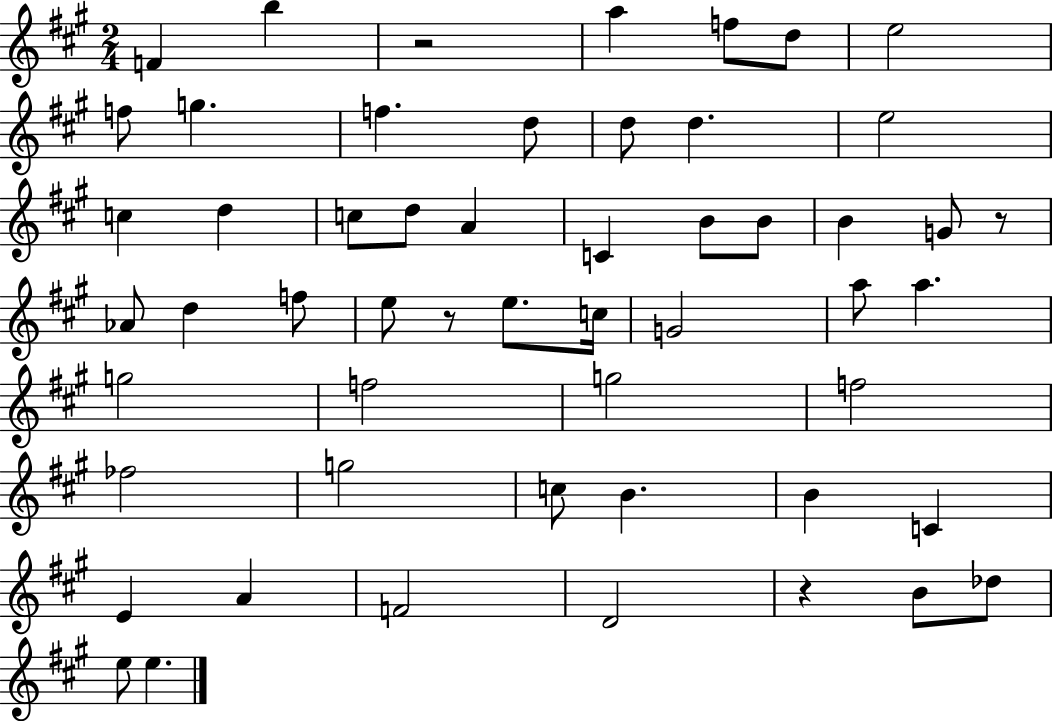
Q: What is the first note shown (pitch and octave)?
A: F4